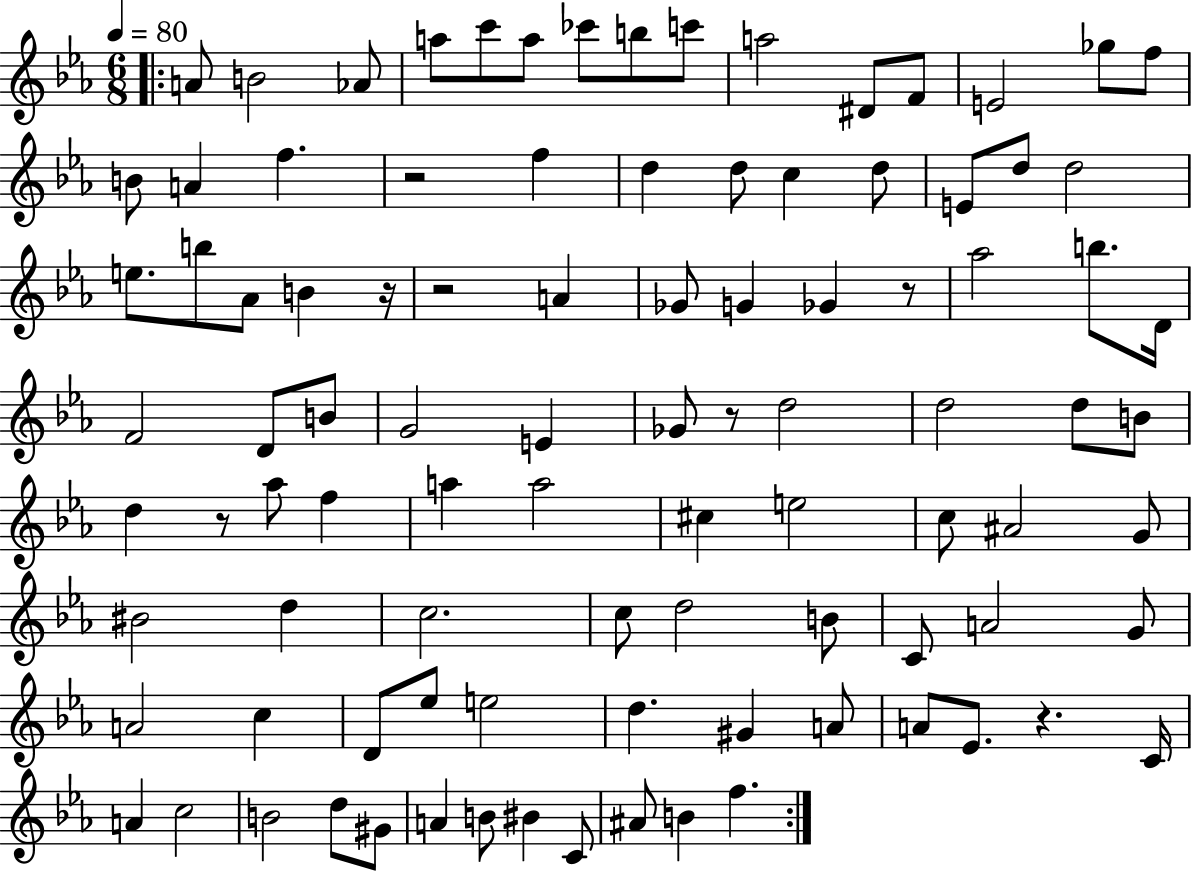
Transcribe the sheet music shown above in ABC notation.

X:1
T:
M:6/8
L:1/8
Q:1/4=80
K:Eb
|: =A =B4 _A | =a c' =a _c' =b =c' | =a4 ^D F | =E4 _g f |
=B =A2 f3 | z4 f2 | d2 d c2 d | =E d d4 |
=e3/2 =b A =B2 z/2 | z4 =A2 | _G =G2 _G2 z | a4 =b3/2 D/2 |
F4 D =B | G4 =E2 | _G z d4 | d4 d =B |
d2 z a f2 | =a2 =a4 | ^c2 =e4 | c ^A4 G |
^B4 d2 | c6 | c d4 =B | C =A4 G |
=A4 c2 | D e =e4 | d3 ^G2 =A | =A E3/2 z3 C/2 |
=A2 c4 | =B4 d ^G | =A2 =B ^B2 C | ^A =B2 f3 :|